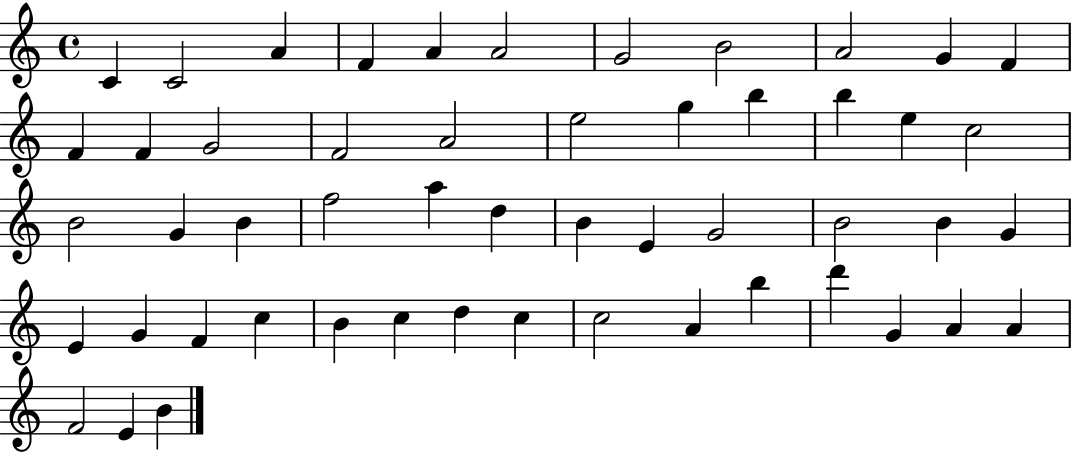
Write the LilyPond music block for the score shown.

{
  \clef treble
  \time 4/4
  \defaultTimeSignature
  \key c \major
  c'4 c'2 a'4 | f'4 a'4 a'2 | g'2 b'2 | a'2 g'4 f'4 | \break f'4 f'4 g'2 | f'2 a'2 | e''2 g''4 b''4 | b''4 e''4 c''2 | \break b'2 g'4 b'4 | f''2 a''4 d''4 | b'4 e'4 g'2 | b'2 b'4 g'4 | \break e'4 g'4 f'4 c''4 | b'4 c''4 d''4 c''4 | c''2 a'4 b''4 | d'''4 g'4 a'4 a'4 | \break f'2 e'4 b'4 | \bar "|."
}